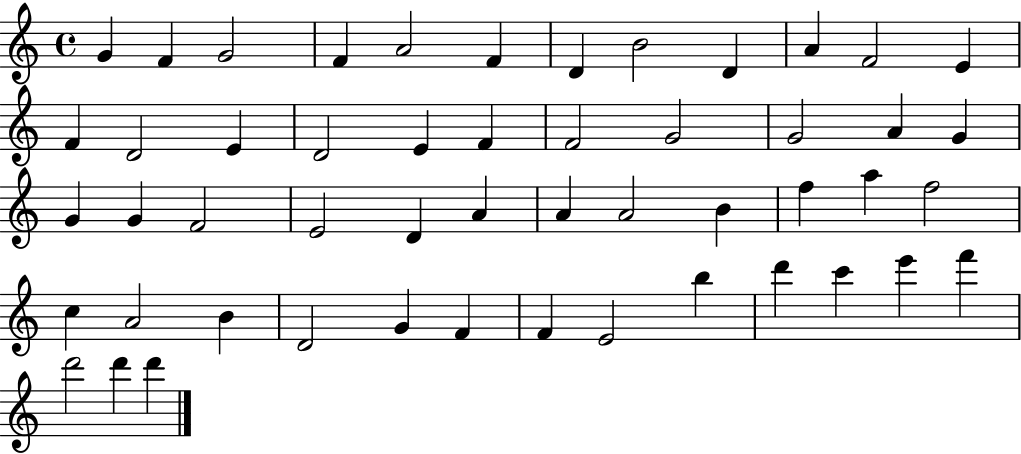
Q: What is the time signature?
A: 4/4